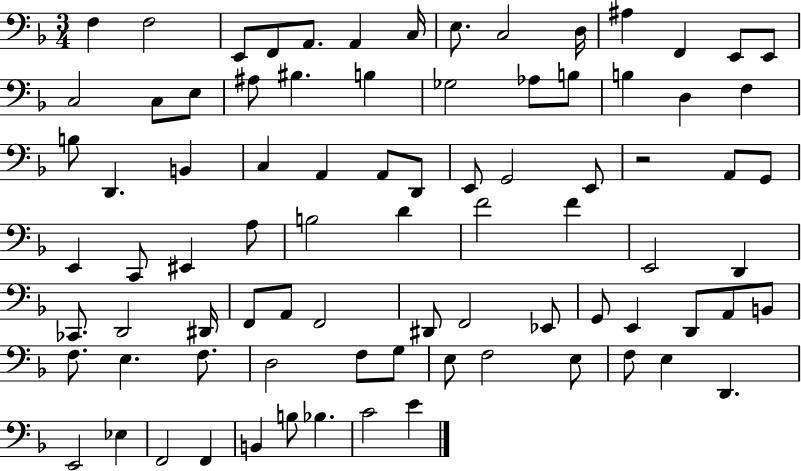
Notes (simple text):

F3/q F3/h E2/e F2/e A2/e. A2/q C3/s E3/e. C3/h D3/s A#3/q F2/q E2/e E2/e C3/h C3/e E3/e A#3/e B#3/q. B3/q Gb3/h Ab3/e B3/e B3/q D3/q F3/q B3/e D2/q. B2/q C3/q A2/q A2/e D2/e E2/e G2/h E2/e R/h A2/e G2/e E2/q C2/e E#2/q A3/e B3/h D4/q F4/h F4/q E2/h D2/q Cb2/e. D2/h D#2/s F2/e A2/e F2/h D#2/e F2/h Eb2/e G2/e E2/q D2/e A2/e B2/e F3/e. E3/q. F3/e. D3/h F3/e G3/e E3/e F3/h E3/e F3/e E3/q D2/q. E2/h Eb3/q F2/h F2/q B2/q B3/e Bb3/q. C4/h E4/q